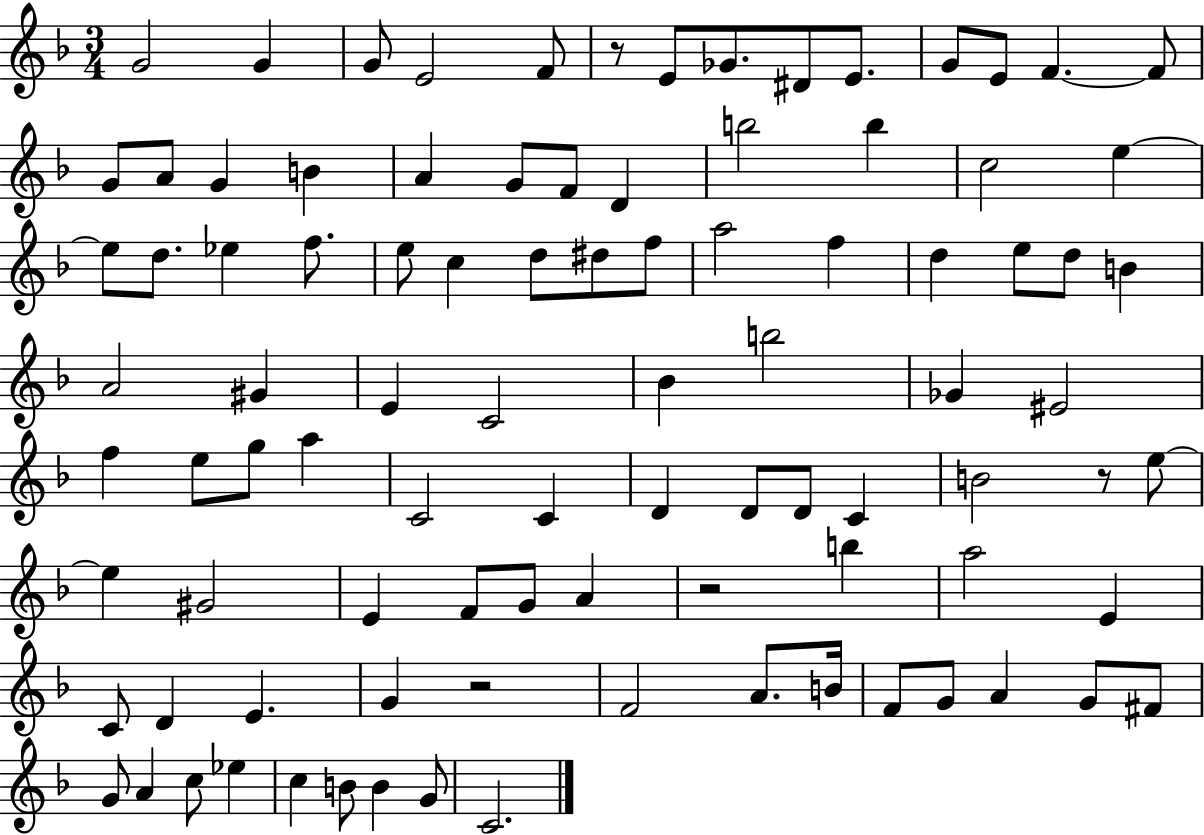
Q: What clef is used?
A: treble